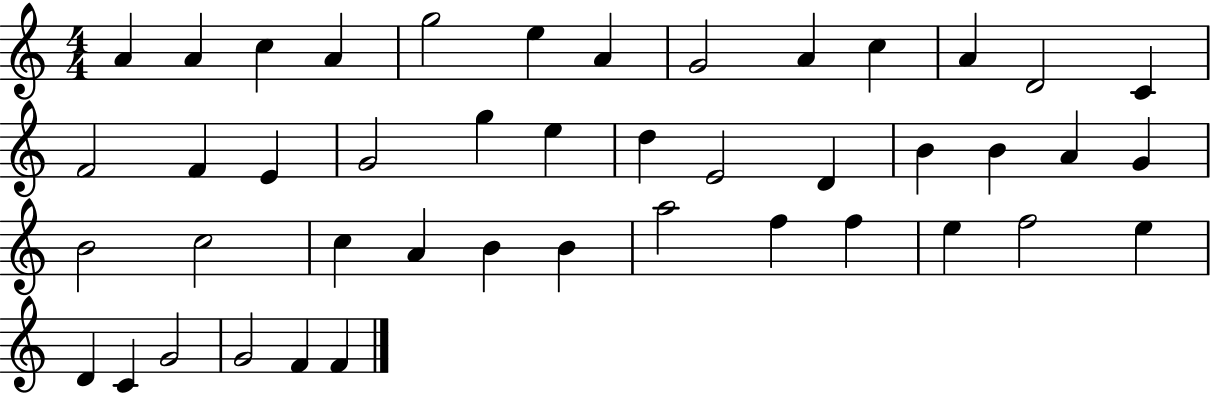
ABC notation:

X:1
T:
M:4/4
L:1/8
K:C
A2 A2 c2 A2 | g4 e2 A2 | G4 A2 c2 | A2 D4 C2 |
F4 F2 E2 | G4 g2 e2 | d2 E4 D2 | B2 B2 A2 G2 |
B4 c4 | c2 A2 B2 B2 | a4 f2 f2 | e2 f4 e2 |
D2 C2 G4 | G4 F2 F2 |]